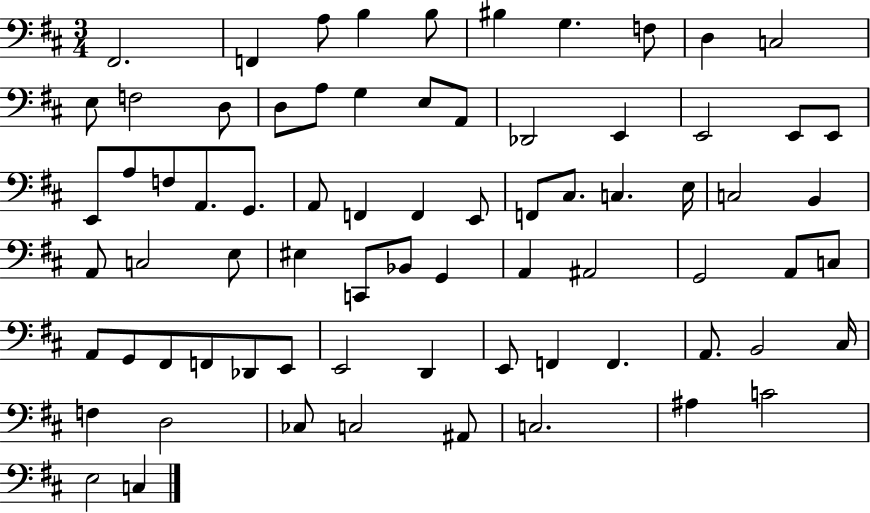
F#2/h. F2/q A3/e B3/q B3/e B#3/q G3/q. F3/e D3/q C3/h E3/e F3/h D3/e D3/e A3/e G3/q E3/e A2/e Db2/h E2/q E2/h E2/e E2/e E2/e A3/e F3/e A2/e. G2/e. A2/e F2/q F2/q E2/e F2/e C#3/e. C3/q. E3/s C3/h B2/q A2/e C3/h E3/e E#3/q C2/e Bb2/e G2/q A2/q A#2/h G2/h A2/e C3/e A2/e G2/e F#2/e F2/e Db2/e E2/e E2/h D2/q E2/e F2/q F2/q. A2/e. B2/h C#3/s F3/q D3/h Cb3/e C3/h A#2/e C3/h. A#3/q C4/h E3/h C3/q